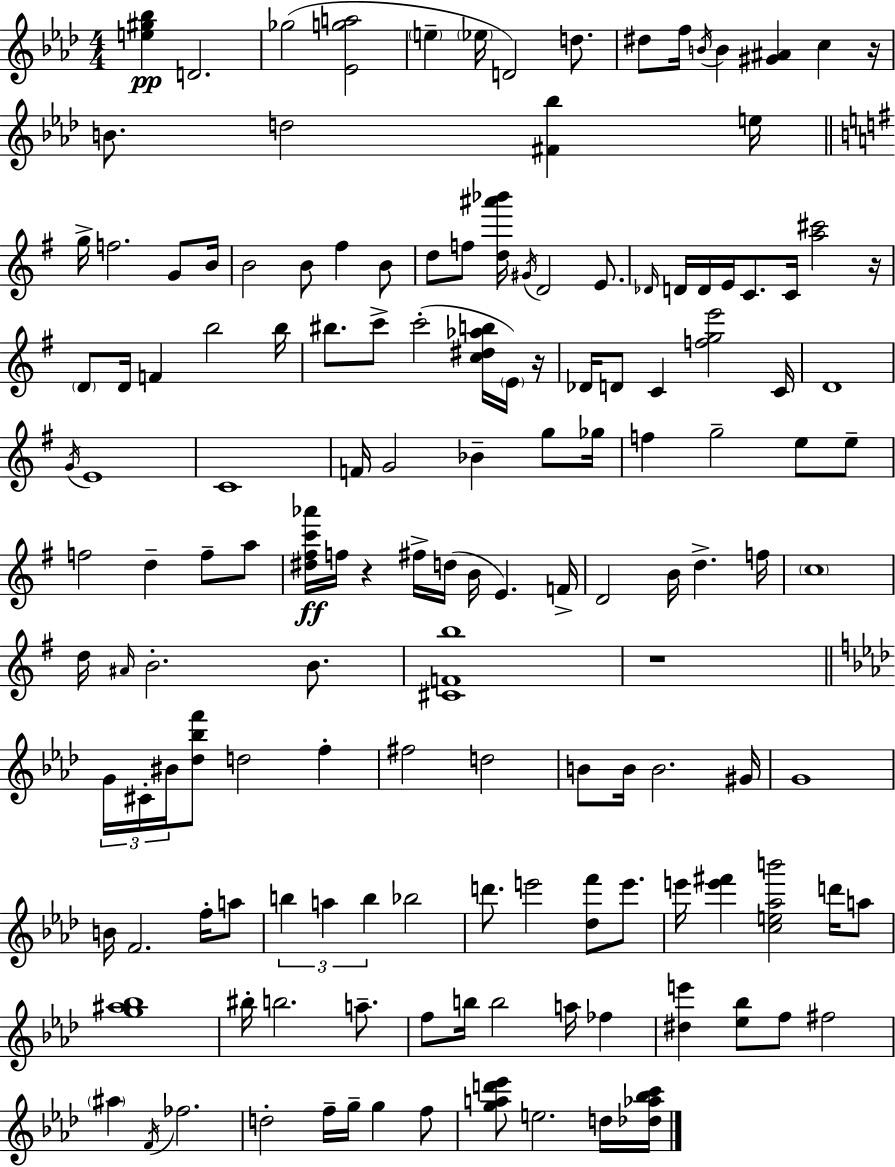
X:1
T:
M:4/4
L:1/8
K:Fm
!pp![=e^gb]2 =D6 | (_g4 [E=g=a]4 | !tenuto!=e2 _e/2 =D4) =d3/2 | ^d f/2 {/=B/2} =B2 [^G^A]2 c2 z/2 |
=B3/2 =d4 [^F_b]2 =e/2 ||
K:G
!accent!g/2 =f6 G B/2 | B4 B f2 B | d =f [d^a'_b']/2 {/^G/2} D4 E3/2 | {_D/2} =D/2 =D/2 E/2 C3/2 C/2 [a^c']4 z/2 |
D D/2 =F2 b4 b/2 | ^b3/2 !accent!c' (.c'4 [c^d_a=b]/2 E/2) z/2 | _D/2 =D C2 [=fge']4 C/2 | D8 |
{/G/2} E8 | C8 | =F/2 G4 !tenuto!_B2 g _g/2 | =f2 !tenuto!g4 e !tenuto!e |
=f4 !tenuto!d2 !tenuto!=f a | !ff![^dfc'_a']/2 =f/2 z2 !accent!^f/2 (=d/2 B/2 E3) !accent!=F/2 | D4 B/2 !accent!d3 =f/2 | c8 |
d/2 {^A/2} .B6 B3/2 | [^C=Fb]8 | z8 ||
K:Ab
(3G/2 .^C/2 ^B/2 [d_bf'] =d4 .f2 | ^f4 =d4 | =B =B/2 =B6 ^G/2 | G8 |
=B/2 F6 .f/2 =a | (3=b2 =a2 =b2 _b4 | =d'3/2 =e'4 [_df'] =e'3/2 | =e'/2 [=e'^f']2 [c=ea=b']4 =d'/2 =a |
[g^ab]8 | .^b/2 =b6 !tenuto!=a3/2 | f =b/2 =b4 =a/2 _f2 | [^d=e']2 [_eb] f ^f4 |
^a2 {/F/2} _f6 | .=d4 !tenuto!f/2 !tenuto!g/2 g2 f | [g=a=d'e'] =e6 =d/2 [_d_abc']/2 |]